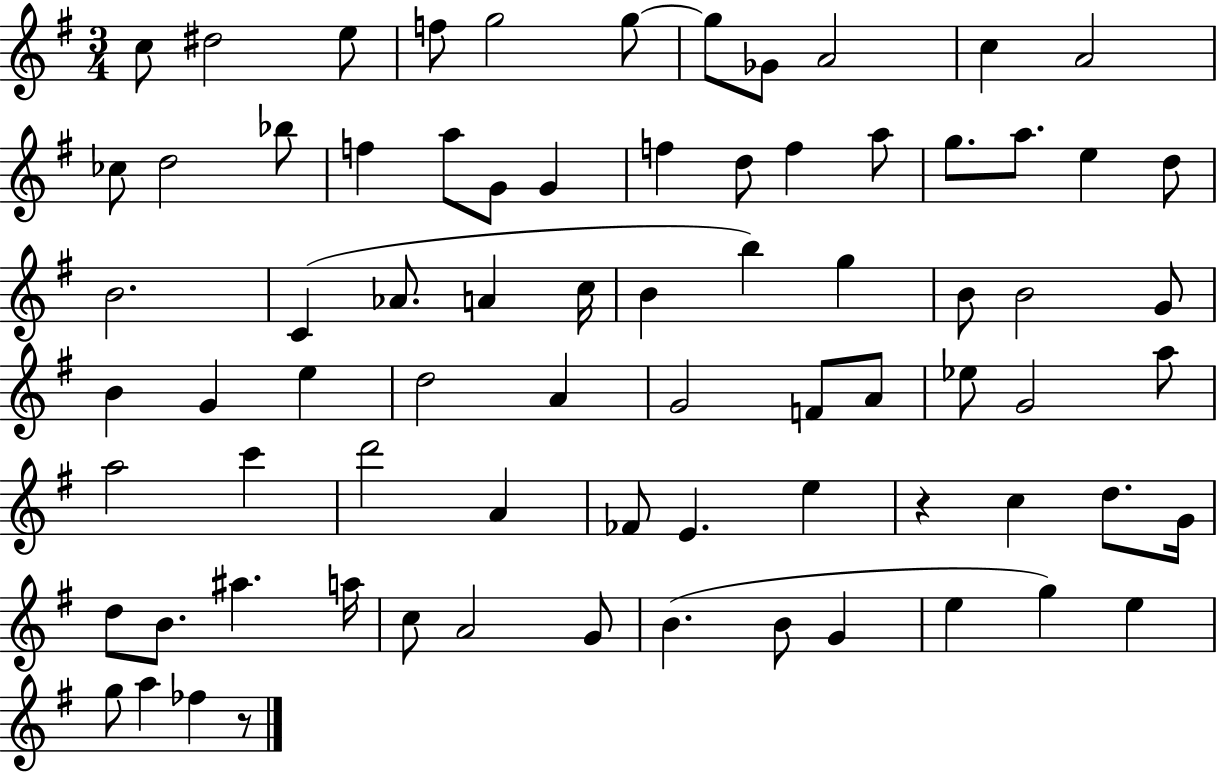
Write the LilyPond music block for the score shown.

{
  \clef treble
  \numericTimeSignature
  \time 3/4
  \key g \major
  c''8 dis''2 e''8 | f''8 g''2 g''8~ | g''8 ges'8 a'2 | c''4 a'2 | \break ces''8 d''2 bes''8 | f''4 a''8 g'8 g'4 | f''4 d''8 f''4 a''8 | g''8. a''8. e''4 d''8 | \break b'2. | c'4( aes'8. a'4 c''16 | b'4 b''4) g''4 | b'8 b'2 g'8 | \break b'4 g'4 e''4 | d''2 a'4 | g'2 f'8 a'8 | ees''8 g'2 a''8 | \break a''2 c'''4 | d'''2 a'4 | fes'8 e'4. e''4 | r4 c''4 d''8. g'16 | \break d''8 b'8. ais''4. a''16 | c''8 a'2 g'8 | b'4.( b'8 g'4 | e''4 g''4) e''4 | \break g''8 a''4 fes''4 r8 | \bar "|."
}